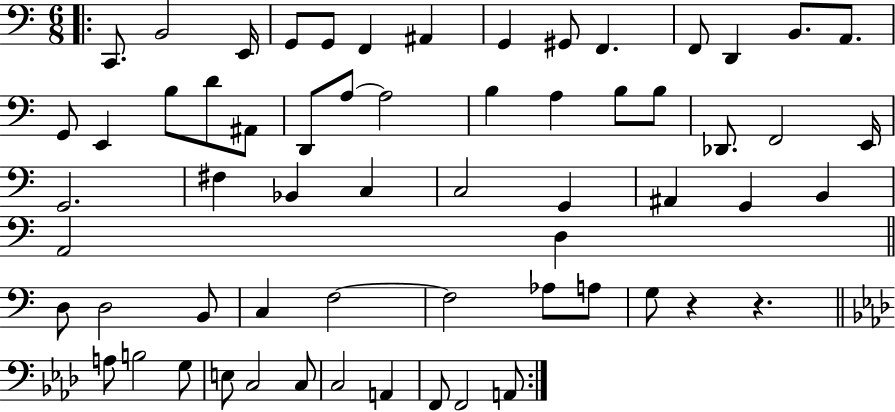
C2/e. B2/h E2/s G2/e G2/e F2/q A#2/q G2/q G#2/e F2/q. F2/e D2/q B2/e. A2/e. G2/e E2/q B3/e D4/e A#2/e D2/e A3/e A3/h B3/q A3/q B3/e B3/e Db2/e. F2/h E2/s G2/h. F#3/q Bb2/q C3/q C3/h G2/q A#2/q G2/q B2/q A2/h D3/q D3/e D3/h B2/e C3/q F3/h F3/h Ab3/e A3/e G3/e R/q R/q. A3/e B3/h G3/e E3/e C3/h C3/e C3/h A2/q F2/e F2/h A2/e